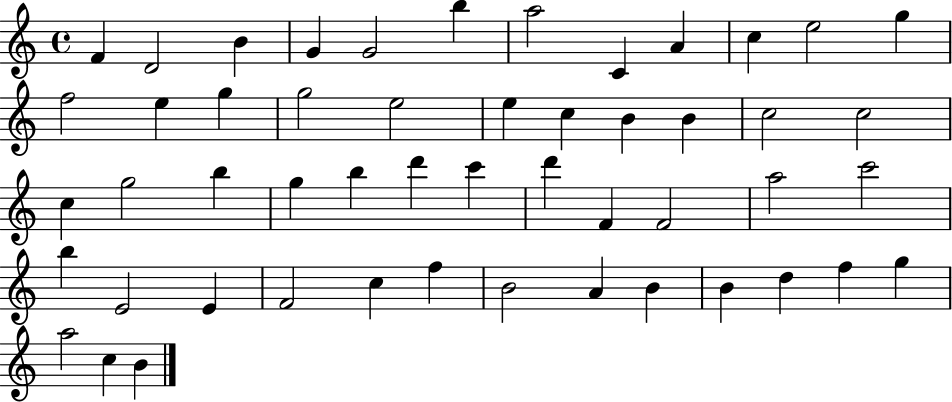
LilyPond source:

{
  \clef treble
  \time 4/4
  \defaultTimeSignature
  \key c \major
  f'4 d'2 b'4 | g'4 g'2 b''4 | a''2 c'4 a'4 | c''4 e''2 g''4 | \break f''2 e''4 g''4 | g''2 e''2 | e''4 c''4 b'4 b'4 | c''2 c''2 | \break c''4 g''2 b''4 | g''4 b''4 d'''4 c'''4 | d'''4 f'4 f'2 | a''2 c'''2 | \break b''4 e'2 e'4 | f'2 c''4 f''4 | b'2 a'4 b'4 | b'4 d''4 f''4 g''4 | \break a''2 c''4 b'4 | \bar "|."
}